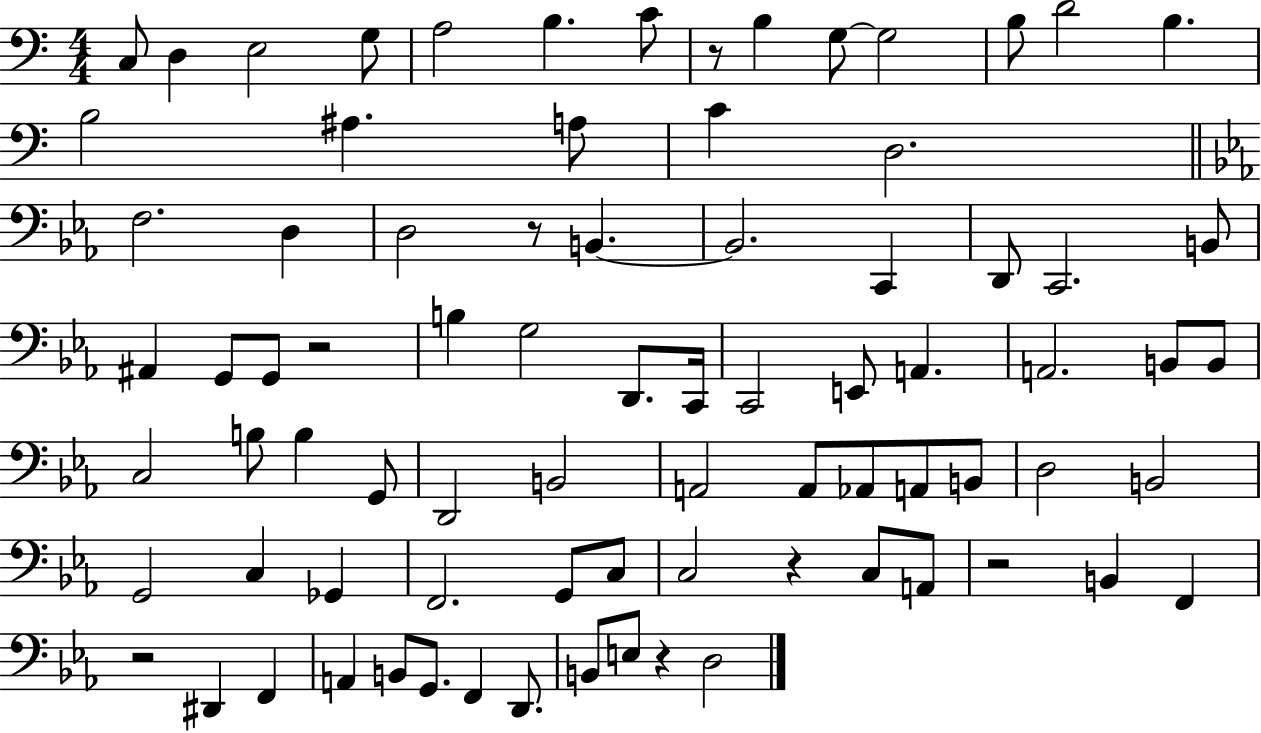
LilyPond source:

{
  \clef bass
  \numericTimeSignature
  \time 4/4
  \key c \major
  c8 d4 e2 g8 | a2 b4. c'8 | r8 b4 g8~ g2 | b8 d'2 b4. | \break b2 ais4. a8 | c'4 d2. | \bar "||" \break \key ees \major f2. d4 | d2 r8 b,4.~ | b,2. c,4 | d,8 c,2. b,8 | \break ais,4 g,8 g,8 r2 | b4 g2 d,8. c,16 | c,2 e,8 a,4. | a,2. b,8 b,8 | \break c2 b8 b4 g,8 | d,2 b,2 | a,2 a,8 aes,8 a,8 b,8 | d2 b,2 | \break g,2 c4 ges,4 | f,2. g,8 c8 | c2 r4 c8 a,8 | r2 b,4 f,4 | \break r2 dis,4 f,4 | a,4 b,8 g,8. f,4 d,8. | b,8 e8 r4 d2 | \bar "|."
}